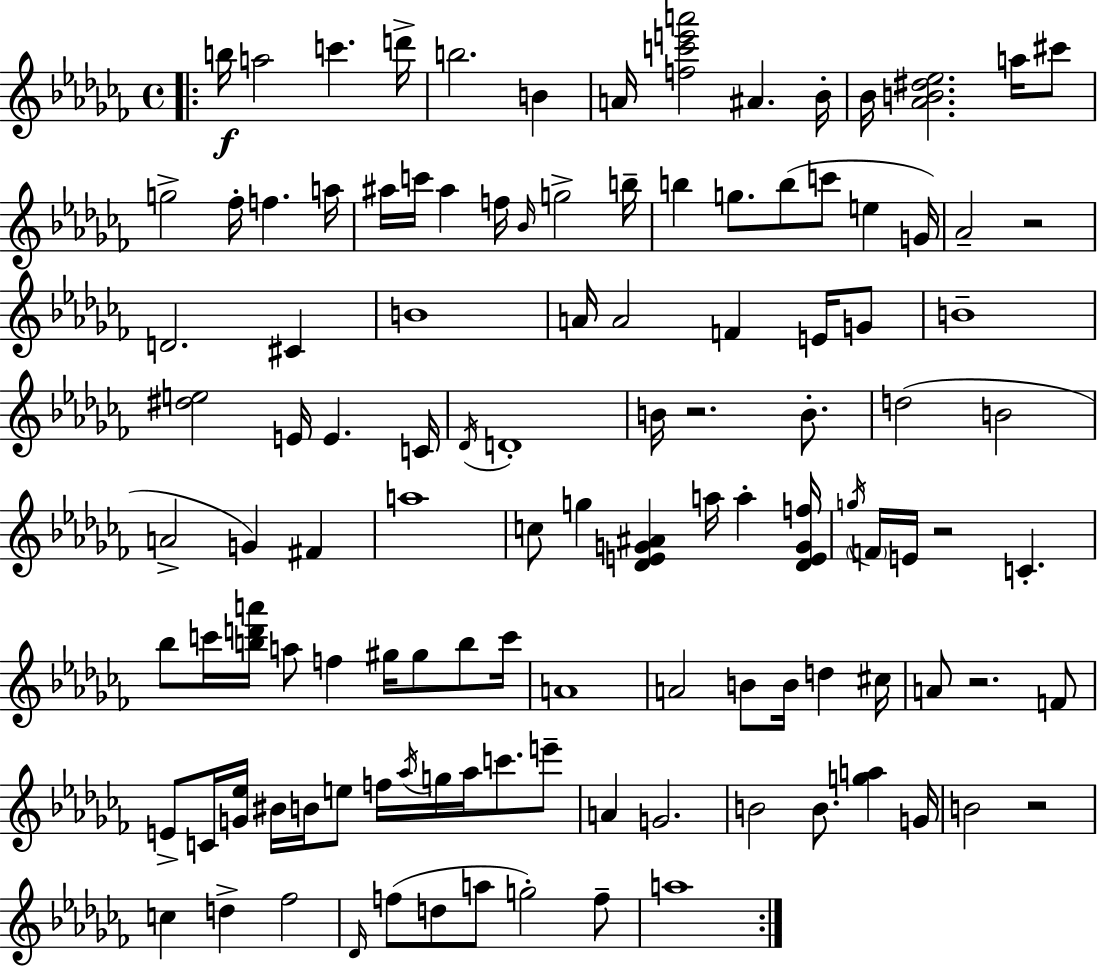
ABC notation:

X:1
T:
M:C
L:1/8
K:Abm
|: !f!=b/2 =a4 =c'3 !accent!=d'/2 | =b6 =B2 | =A/2 [=f=c'=e'=a']4 ^A3 .B/2 | B/2 [A=B^de]6 =a/2 ^c' |
!accent!=g4 .f/2 =f3 =a/2 | ^a/2 =c'/2 ^a2 =f/2 {B/2} !accent!=g4 !tenuto!=b/2 | =b2 =g3/2 (=b =c' =e2 =G/2) | !tenuto!A4 z4 |
=D6 ^C2 | =B8 | =A/2 =A4 =F2 =E/2 =G | !tenuto!=B8 |
[^d=e]4 =E/2 =E3 =C/2 | {/D/2} .=D8 | =B/2 z6 .=B3/2 | (=d4 =B4 |
!accent!=A4 =G2) ^F2 | =a8 | =c =g2 [D=E=G^A]2 =a/2 .=a2 [D=E=G=f]/2 | {/=g/2} =F/2 =E/2 z4 .=C3 |
b =c'/2 [=b=d'=a']/2 =a =f2 ^g/2 ^g =b =c'/2 | =A8 | =A4 =B =B/2 =d2 ^c/2 | =A z6 =F |
!accent!=E =C/2 [=G_e]/2 ^B/2 =B/2 =e =f/2 {/a/2} =g/2 a/2 =c'3/2 !tenuto!=e' | =A2 =G6 | =B4 =B3/2 [=g=a]2 =G/2 | =B4 z4 |
=c2 !accent!=d2 f4 | {D/2} (=f =d =a .=g4) !tenuto!=f | =a8 :|